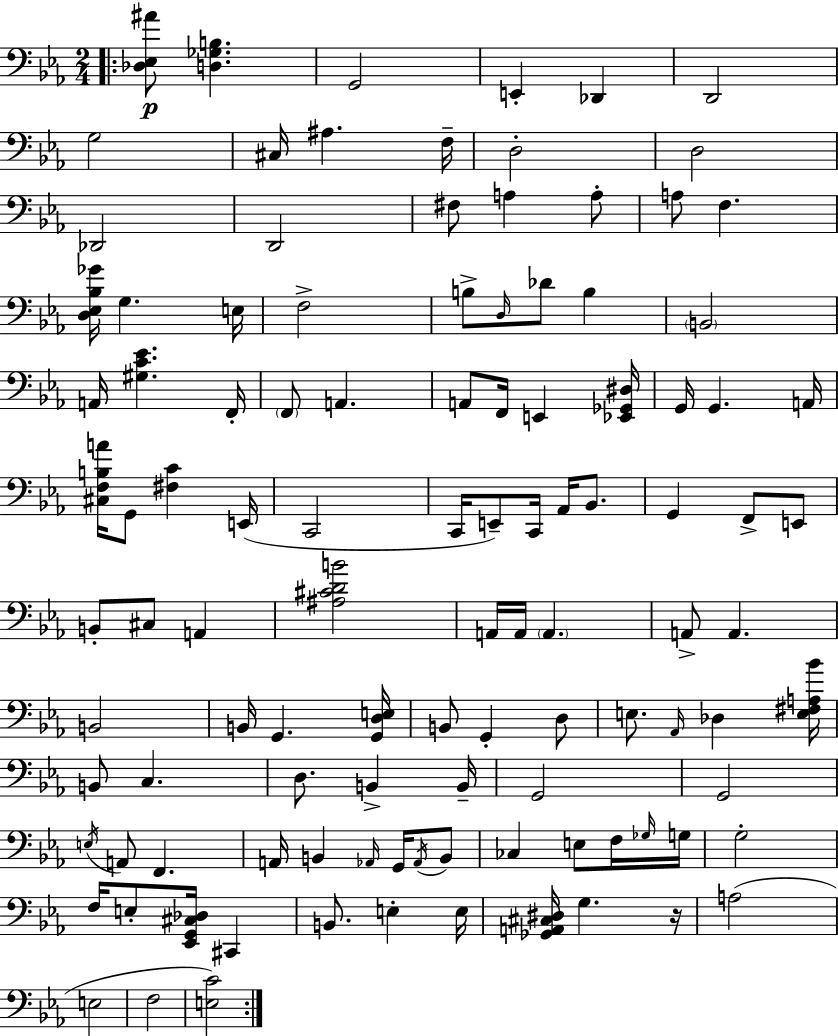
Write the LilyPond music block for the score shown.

{
  \clef bass
  \numericTimeSignature
  \time 2/4
  \key ees \major
  \repeat volta 2 { \bar ".|:" <des ees ais'>8\p <d ges b>4. | g,2 | e,4-. des,4 | d,2 | \break g2 | cis16 ais4. f16-- | d2-. | d2 | \break des,2 | d,2 | fis8 a4 a8-. | a8 f4. | \break <d ees bes ges'>16 g4. e16 | f2-> | b8-> \grace { d16 } des'8 b4 | \parenthesize b,2 | \break a,16 <gis c' ees'>4. f,16-. | \parenthesize f,8 a,4. | a,8 f,16 e,4 <ees, ges, dis>16 | g,16 g,4. a,16 | \break <cis f b a'>16 g,8 <fis c'>4 e,16( | c,2 | c,16 e,8--) c,16 aes,16 bes,8. | g,4 f,8-> e,8 | \break b,8-. cis8 a,4 | <ais cis' d' b'>2 | a,16 a,16 \parenthesize a,4. | a,8-> a,4. | \break b,2 | b,16 g,4. <g, d e>16 | b,8 g,4-. d8 | e8. \grace { aes,16 } des4 <e fis a bes'>16 | \break b,8 c4. | d8. b,4-> b,16-- | g,2 | g,2 | \break \acciaccatura { e16 } a,8 f,4. | a,16 b,4 \grace { aes,16 } g,16 \acciaccatura { aes,16 } b,8 | ces4 e8 f16 \grace { ges16 } g16 | g2-. | \break f16 e8-. <ees, g, cis des>16 cis,4 | b,8. e4-. e16 | <ges, a, cis dis>16 g4. r16 | a2( | \break e2 | f2 | <e c'>2) | }
}